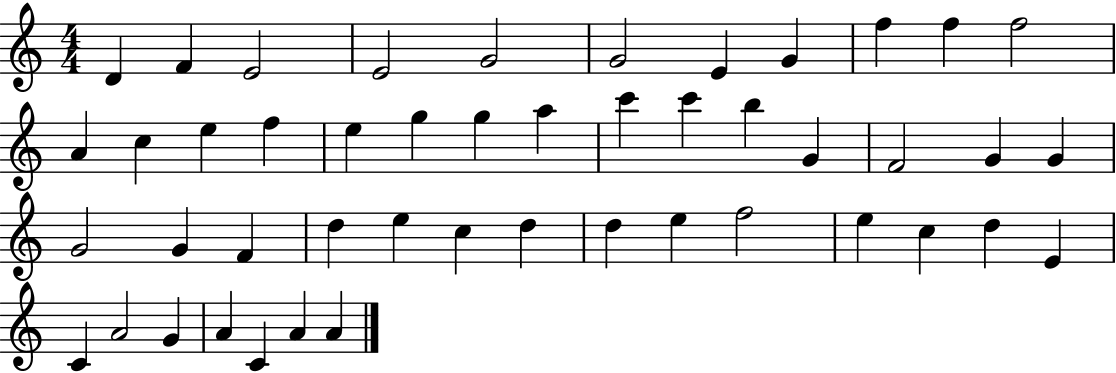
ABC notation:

X:1
T:
M:4/4
L:1/8
K:C
D2 F2 E4 | E4 G4 | G4 E2 G2 | f2 f2 f4 |
A2 c2 e2 f2 | e2 g2 g2 a2 | c'2 c'2 b2 G2 | F4 G2 G2 |
G4 G2 F2 | d2 e2 c2 d2 | d2 e2 f4 | e2 c2 d2 E2 |
C2 A4 G2 | A2 C2 A2 A2 |]